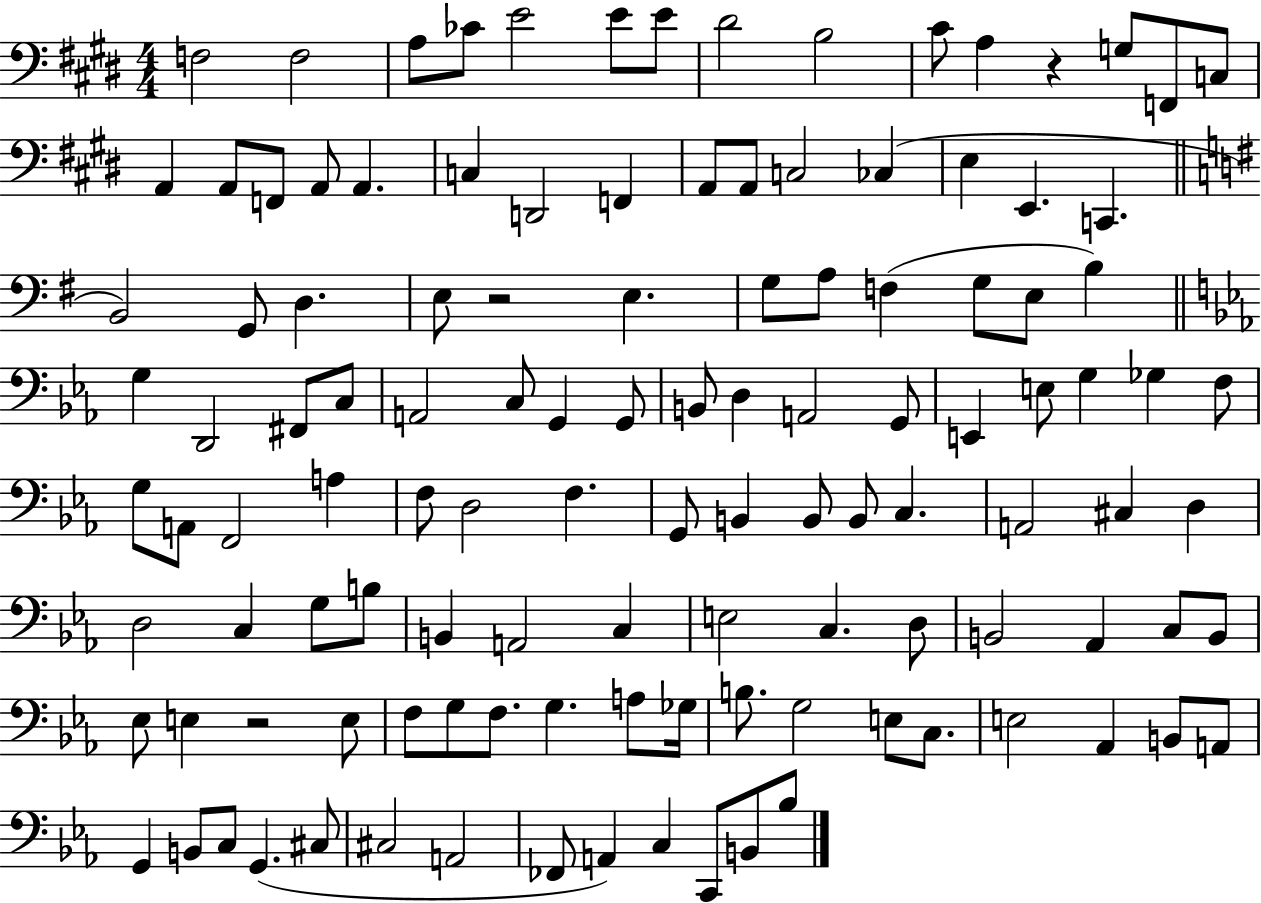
F3/h F3/h A3/e Cb4/e E4/h E4/e E4/e D#4/h B3/h C#4/e A3/q R/q G3/e F2/e C3/e A2/q A2/e F2/e A2/e A2/q. C3/q D2/h F2/q A2/e A2/e C3/h Cb3/q E3/q E2/q. C2/q. B2/h G2/e D3/q. E3/e R/h E3/q. G3/e A3/e F3/q G3/e E3/e B3/q G3/q D2/h F#2/e C3/e A2/h C3/e G2/q G2/e B2/e D3/q A2/h G2/e E2/q E3/e G3/q Gb3/q F3/e G3/e A2/e F2/h A3/q F3/e D3/h F3/q. G2/e B2/q B2/e B2/e C3/q. A2/h C#3/q D3/q D3/h C3/q G3/e B3/e B2/q A2/h C3/q E3/h C3/q. D3/e B2/h Ab2/q C3/e B2/e Eb3/e E3/q R/h E3/e F3/e G3/e F3/e. G3/q. A3/e Gb3/s B3/e. G3/h E3/e C3/e. E3/h Ab2/q B2/e A2/e G2/q B2/e C3/e G2/q. C#3/e C#3/h A2/h Fb2/e A2/q C3/q C2/e B2/e Bb3/e